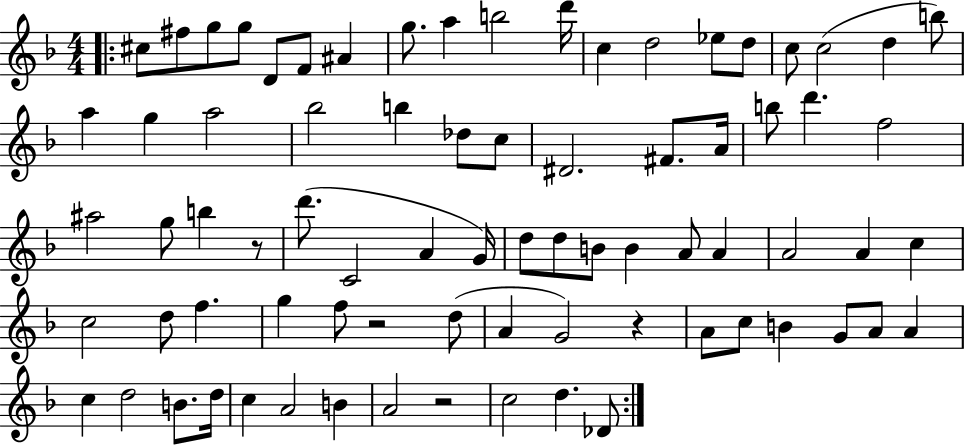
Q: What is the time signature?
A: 4/4